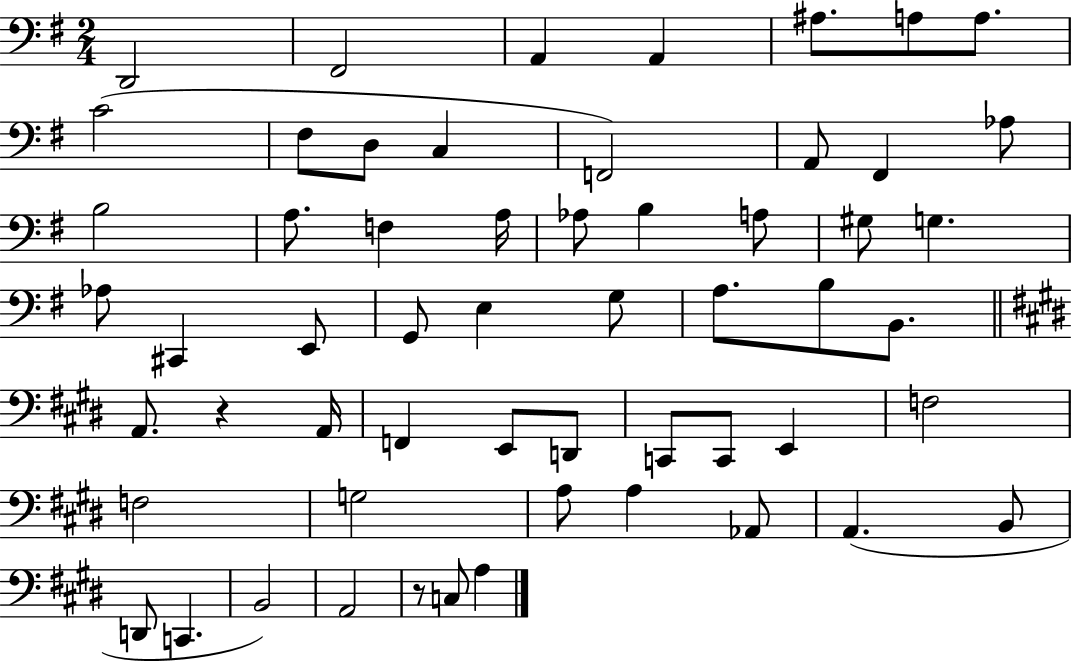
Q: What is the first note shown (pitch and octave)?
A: D2